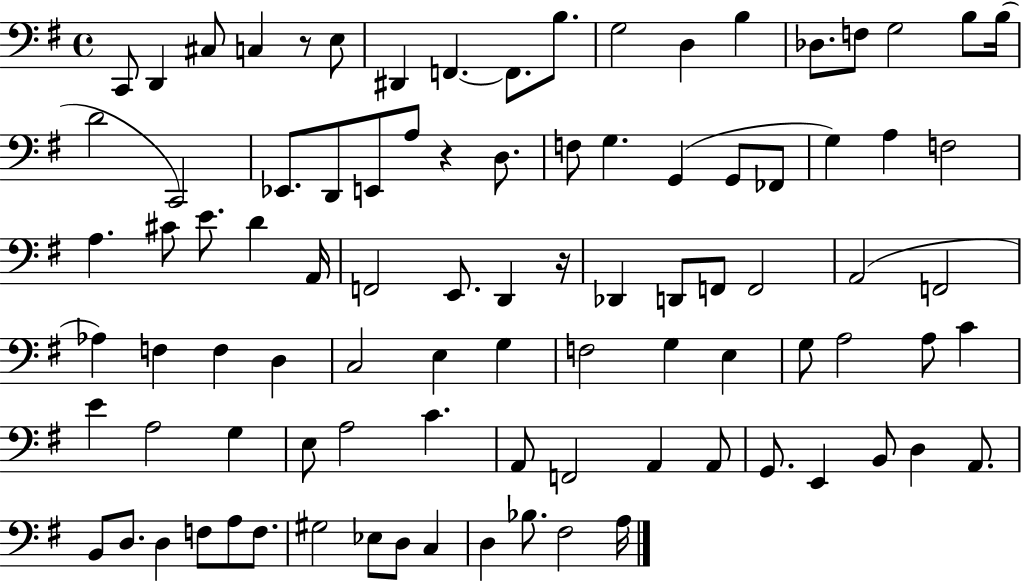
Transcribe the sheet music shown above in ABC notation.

X:1
T:
M:C
L:1/8
K:G clef=bass
C,, D,,2 ^C, =C,2 z E, | ^D,,2 =F,,3- =F,,3/2 B,3/2 | G,4 D,2 B,2 | _D,3/2 =F, G,4 B, (B,/2 |
D4 C,,4) | _E,,3/2 D,, =E,, A, z2 D,3/2 | =F, G,3 (G,,2 G,, _F,, | G,2) A,2 =F,4 |
A,3 ^C E3/2 D2 A,,/2 | =F,,4 E,,3/2 D,,2 z/2 | _D,,2 =D,, =F,, =F,,4 | (A,,4 =F,,4 |
_A,2) =F,2 =F,2 D,2 | C,4 E,2 G,2 | =F,4 G,2 E,2 | G, A,4 A, C2 |
E2 A,4 G,2 | E, A,4 C3 | A,, =F,,4 A,,2 A,, | G,,3/2 E,,2 B,, D,2 A,,3/2 |
B,, D,3/2 D,2 =F, A, =F,3/2 | ^G,4 _E, D, C,2 | D,2 _B,3/2 F,4 A,/2 |]